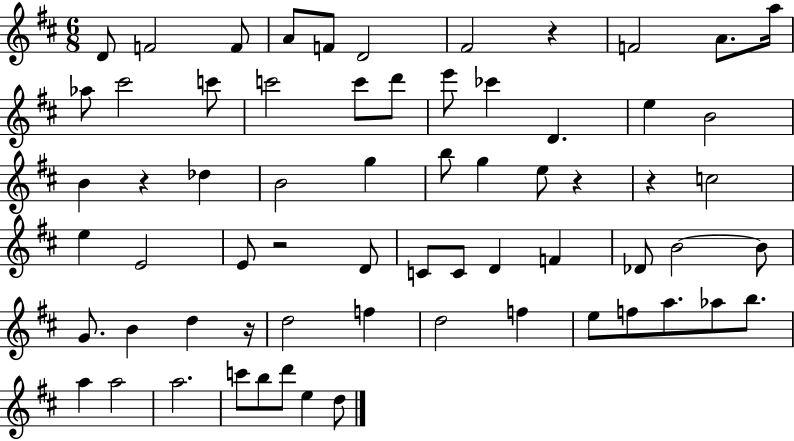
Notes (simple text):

D4/e F4/h F4/e A4/e F4/e D4/h F#4/h R/q F4/h A4/e. A5/s Ab5/e C#6/h C6/e C6/h C6/e D6/e E6/e Cb6/q D4/q. E5/q B4/h B4/q R/q Db5/q B4/h G5/q B5/e G5/q E5/e R/q R/q C5/h E5/q E4/h E4/e R/h D4/e C4/e C4/e D4/q F4/q Db4/e B4/h B4/e G4/e. B4/q D5/q R/s D5/h F5/q D5/h F5/q E5/e F5/e A5/e. Ab5/e B5/e. A5/q A5/h A5/h. C6/e B5/e D6/e E5/q D5/e